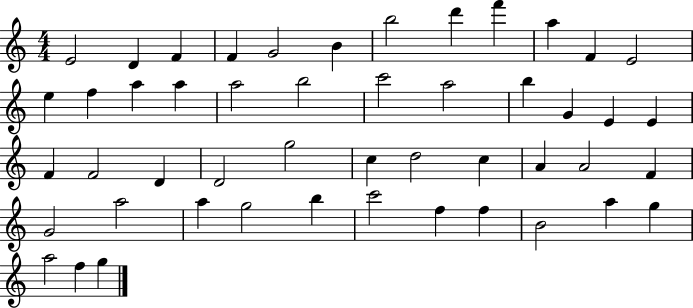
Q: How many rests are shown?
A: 0